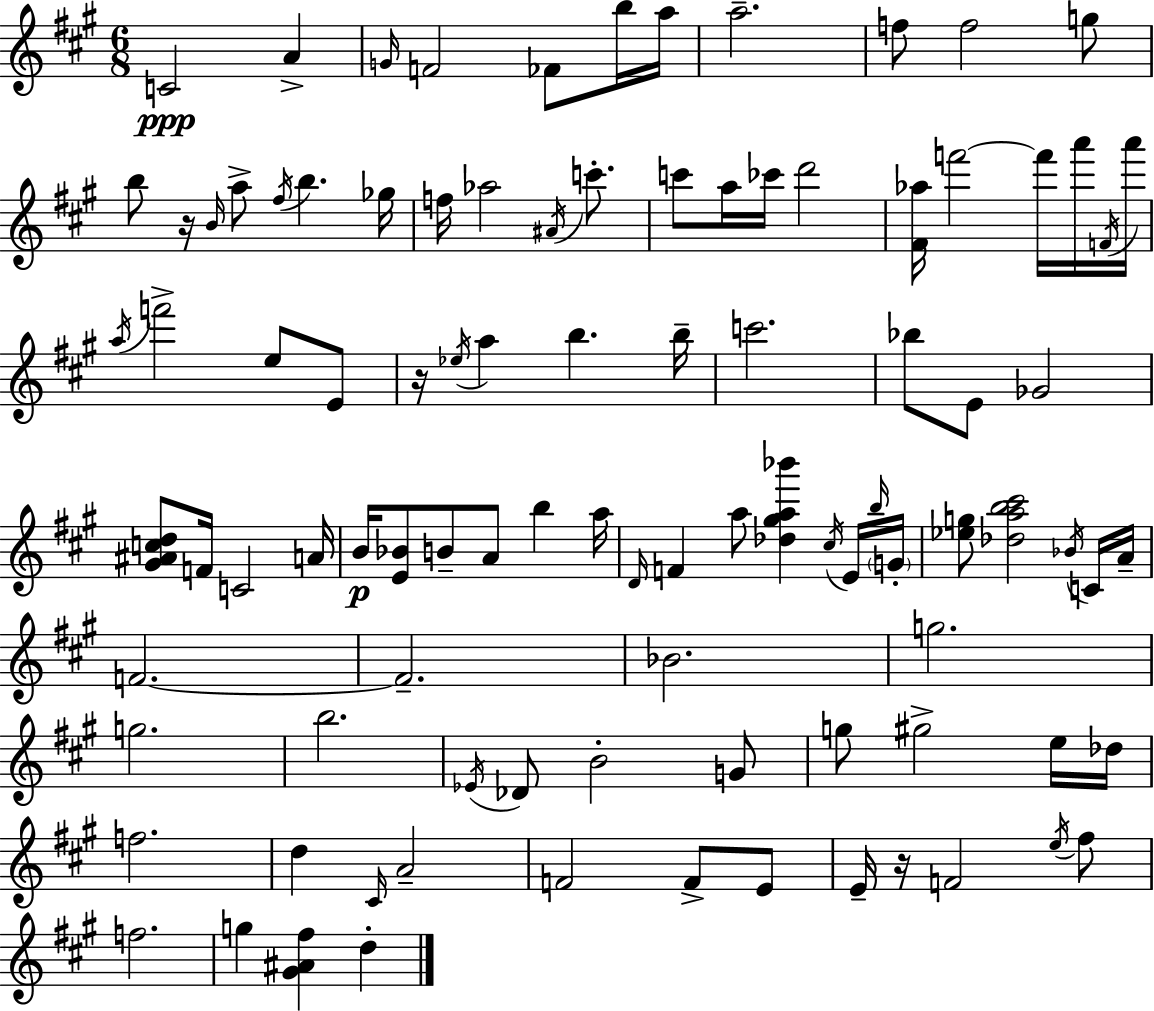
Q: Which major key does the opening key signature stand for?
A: A major